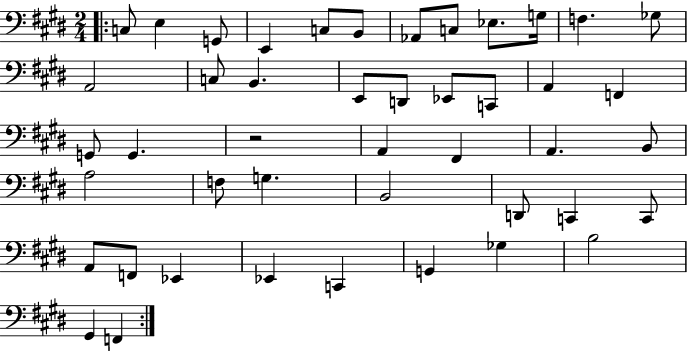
X:1
T:
M:2/4
L:1/8
K:E clef=bass
|: =C, E,2 =G,, | E,,2 =C, B,, | _A,, =C, _E,3/2 =G,/2 | =F,3 _G, |
A,,4 | =C, B,,3 | E,, =D,, _E,, =C,, | A,,2 =F,,2 |
=G,, =G,,3 | z4 | A,,2 F,,2 | A,,3 B,, |
A,4 | =F, =G,3 | B,,4 | =D,, =C,,2 =C,, |
A,, =F,, _E,,2 | _E,,2 =C,,2 | =G,,2 _G,2 | B,4 |
G,,2 =F,,2 :|